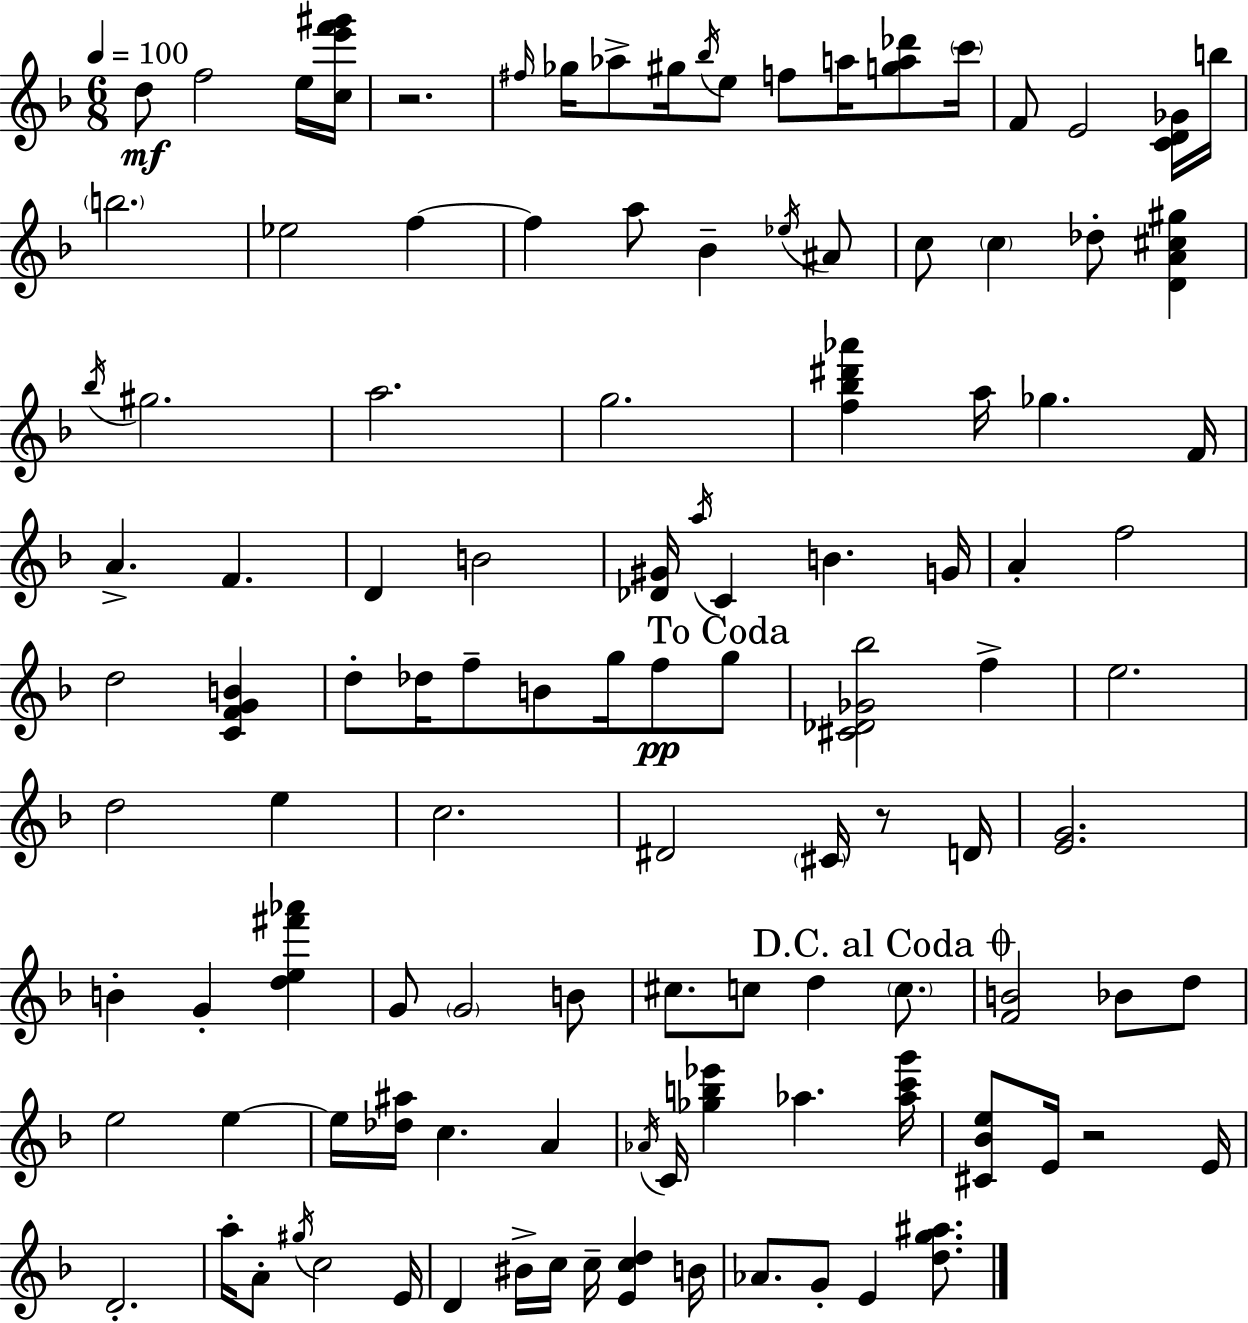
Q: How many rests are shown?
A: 3